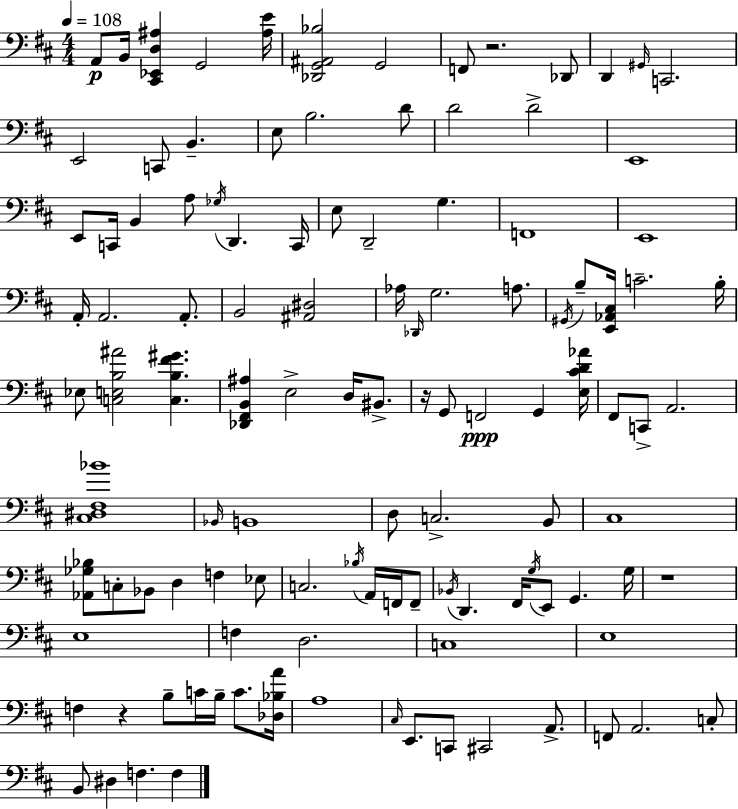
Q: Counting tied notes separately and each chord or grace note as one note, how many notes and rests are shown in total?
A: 114